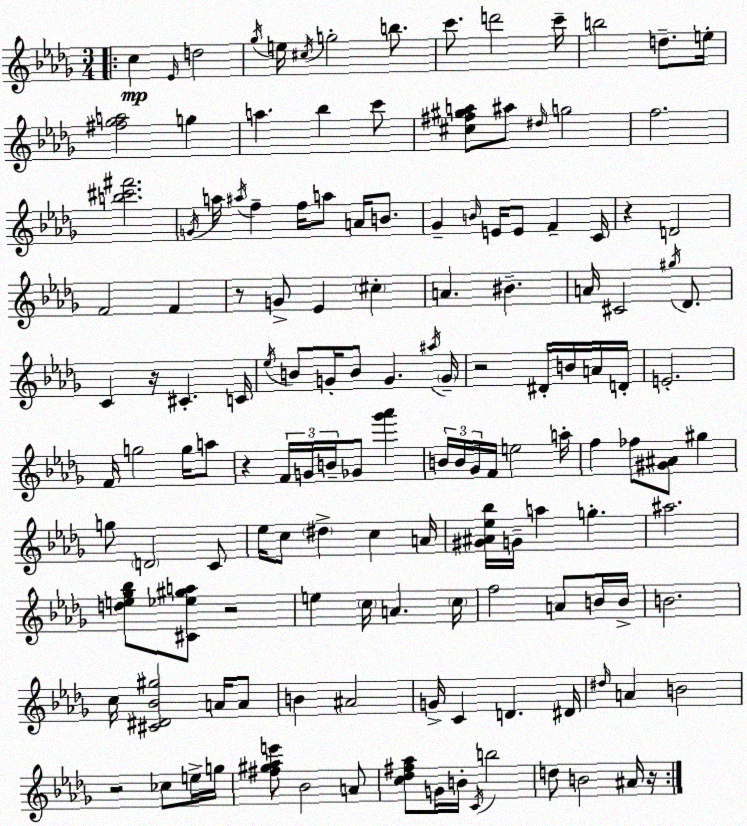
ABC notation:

X:1
T:
M:3/4
L:1/8
K:Bbm
|: !mp!c2 {E/2} =d4 | {/g/2} =e/2 {/^c/2} .=g4 =b3/2 | c'3/2 =d'4 !tenuto!c'/2 | =b4 !tenuto!=d3/2 .=e/2 |
[^fg=a]4 =g2 | =a3 b2 c' | [^c^f^g=a] ^a {^d/2} =g4 | f6 |
[=b^c'^f']6 | {/=G/2} =a/2 {/^a/2} !tenuto!f2 f/2 =a =A/2 =B3/2 | !tenuto!G2 {=B/2} =E/2 =E !tenuto!F2 C/2 | z2 =D4 |
F4 F2 | z !accent!=G E2 .^c2 | =A3 !tenuto!^B3 | =A/2 ^C4 {/^g/2} D3/2 |
C2 z/2 .^C3 =C/2 | {/e/2} =B .=G/2 =B =G3 {/^a/2} !tenuto!=G/2 | z4 .^D/2 =B/2 =A/2 .=D/2 | .=E6 |
F/2 =g4 =g/2 =a | z2 (3F/2 =G/2 !tenuto!=B/2 _G [_g'a']2 | (3=B/2 =B/2 G/2 F/2 =e4 .=a/2 | f2 _f [^G^A] ^g2 |
=g =D4 C | e/2 c !accent!^d2 c2 =A/2 | [^G^Aeb]/2 !tenuto!=G/2 =a2 .=g3 | ^a6 |
[=d=egb] [^C_e^g=a] z4 | =e2 c/2 =A3 c/2 | f4 =A =B/2 !accent!=B/2 | =B6 |
c/2 [^C^DB^g]4 =A/2 =A | =B2 ^A4 | !accent!=G/2 C2 =D3 ^D/2 | {^d/2} =A2 =B4 |
z4 _c !accent!=e/2 =g/2 | [^f^ga=e'] B4 =A | [cd^fa] =G/2 .=B/2 {/C/2} =b4 | =d =B4 ^A/2 z/2 :|